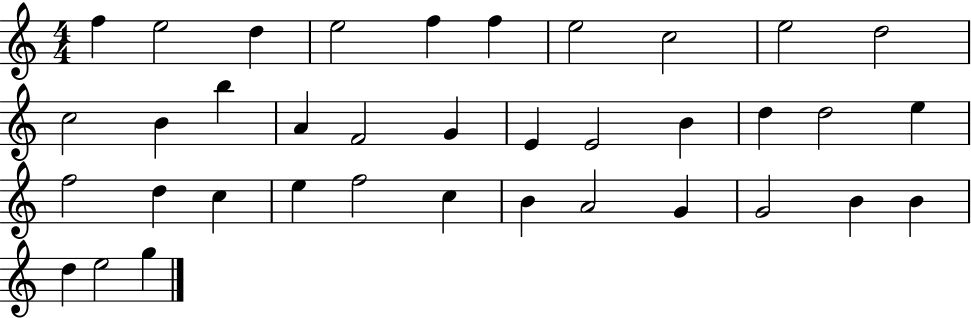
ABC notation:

X:1
T:
M:4/4
L:1/8
K:C
f2 e4 d2 | e4 f2 f2 | e4 c4 | e4 d4 |
c4 B2 b2 | A2 F4 G2 | E2 E4 B2 | d2 d4 e2 |
f4 d2 c2 | e2 f4 c2 | B2 A4 G2 | G4 B2 B2 |
d2 e4 g2 |]